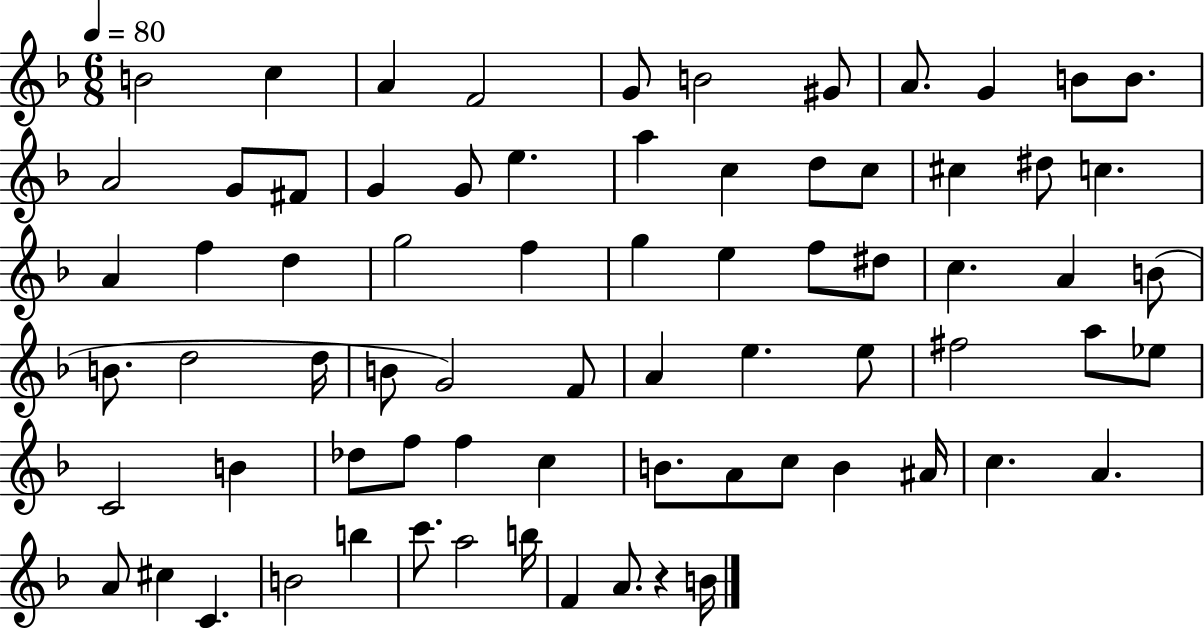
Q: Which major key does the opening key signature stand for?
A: F major